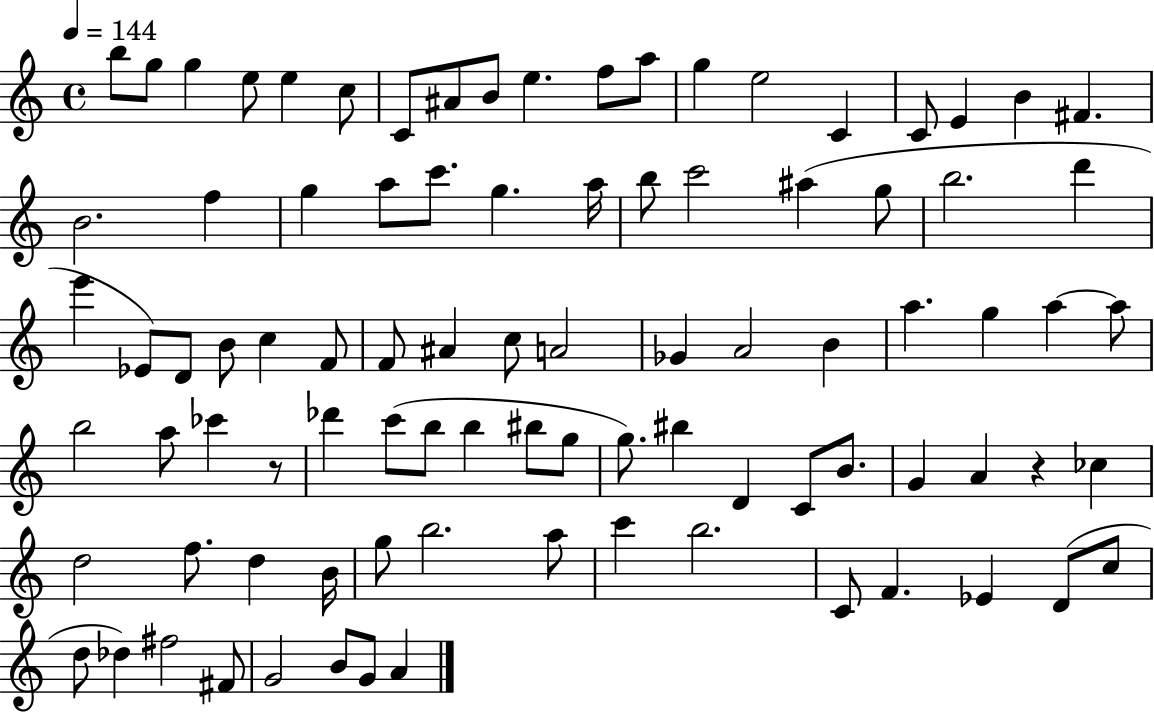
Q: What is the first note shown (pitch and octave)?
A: B5